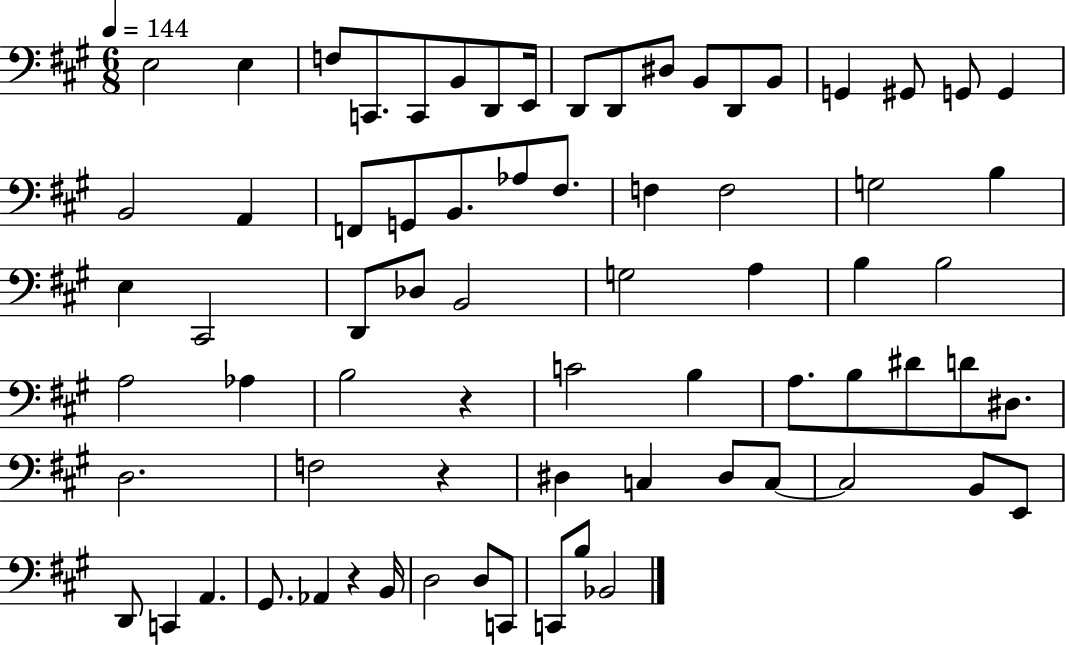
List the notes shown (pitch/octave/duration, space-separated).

E3/h E3/q F3/e C2/e. C2/e B2/e D2/e E2/s D2/e D2/e D#3/e B2/e D2/e B2/e G2/q G#2/e G2/e G2/q B2/h A2/q F2/e G2/e B2/e. Ab3/e F#3/e. F3/q F3/h G3/h B3/q E3/q C#2/h D2/e Db3/e B2/h G3/h A3/q B3/q B3/h A3/h Ab3/q B3/h R/q C4/h B3/q A3/e. B3/e D#4/e D4/e D#3/e. D3/h. F3/h R/q D#3/q C3/q D#3/e C3/e C3/h B2/e E2/e D2/e C2/q A2/q. G#2/e. Ab2/q R/q B2/s D3/h D3/e C2/e C2/e B3/e Bb2/h